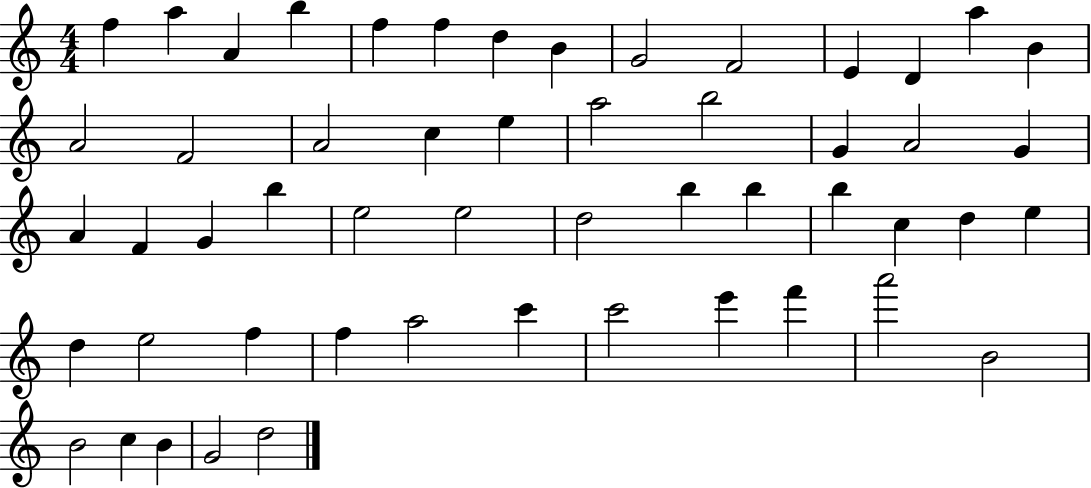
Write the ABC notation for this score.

X:1
T:
M:4/4
L:1/8
K:C
f2 a2 A2 b2 | f2 f2 d2 B2 | G4 F4 | E2 D2 a2 B2 |
A4 F4 | A4 c2 e2 | a4 b4 | G2 A4 G2 |
A2 F2 G2 b2 | e4 e4 | d4 b2 b2 | b2 c2 d2 e2 |
d2 e4 f2 | f2 a4 c'2 | c'4 e'2 f'2 | a'4 B4 |
B4 c2 B2 | G4 d4 |]